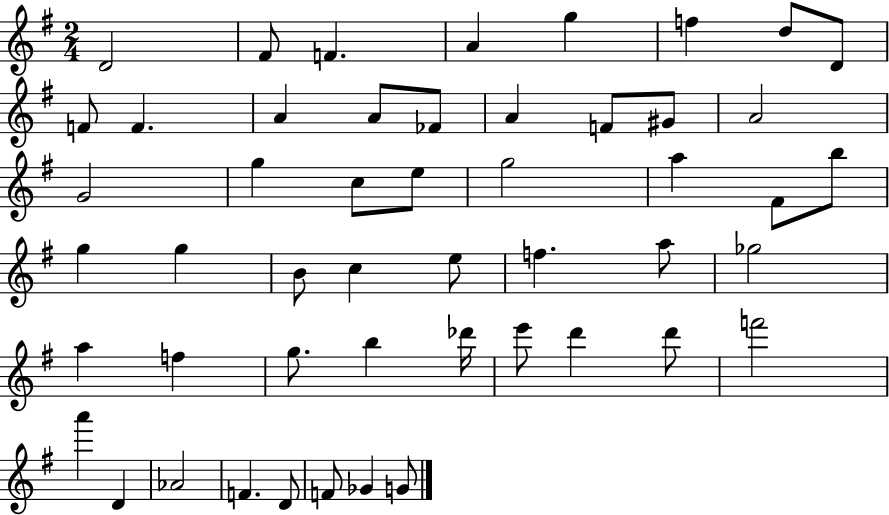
X:1
T:
M:2/4
L:1/8
K:G
D4 | F =F3 | A2 g2 | =f2 d D |
=F =F3 | A2 A _F | A2 =F ^G | A4 |
G4 | g2 c e | g4 | a2 F b |
g2 g2 | B c2 e | =f3 a | _g4 |
a2 =f2 | g3/2 b2 _d'/2 | e' d'2 d' | =f'4 |
a'2 D2 | _A4 | =F3 D | =F _G2 =G |]